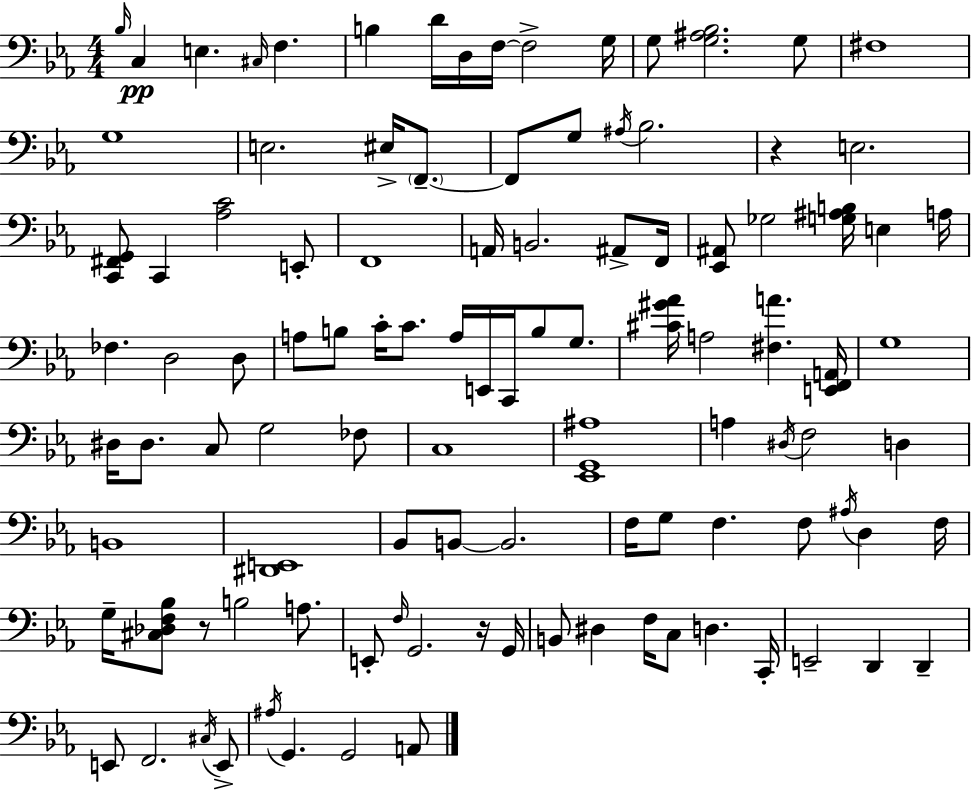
X:1
T:
M:4/4
L:1/8
K:Eb clef=bass
{B,/2} !pp!C,2 =E,3 {^C,/2} F,3 | =B,2 D/2 D,/2 F,/2- !accent!F,4 G,/2 | G, [G,^A,B,]6 G, | ^F,8 |
G,8 | =E,6 !accent!^E,/2 !tenuto!F,,3/2- | F,, G, {/^A,/2} B,6 | z2 =E,6 |
[C,,^F,,G,,] C,,2 [A,C]4 .=E,, | F,,8 | =A,,/2 =B,,6 !accent!^A,, F,,/2 | [E,,^A,,] _G,4 [=G,^A,=B,]/2 =E,2 =A,/2 |
_F,3 D,4 D, | =A, =B, .C/2 C3/2 =A,/2 =E,,/2 C,,/2 =B, G,3/2 | [^C^GA]/2 =A,4 [^F,=A]3 [=E,,=F,,=A,,]/2 | G,8 |
^D,/2 ^D,3/2 C, G,4 _F, | C,8 | [E,,G,,^A,]8 | =A,2 {/^D,/2} F,4 =D,2 |
=B,,8 | [^D,,=E,,]8 | B,, =B,,- =B,,6 | F,/2 G, F,3 F, {/^A,/2} D,2 F,/2 |
!tenuto!G,/2 [^C,_D,F,B,] z =B,4 =A,3/2 | .=E,, {F,/2} G,,6 z/2 G,,/2 | =B,, ^D,2 F,/2 C, =D,3 .C,,/2 | !tenuto!=E,,4 D,,2 !tenuto!D,,2 |
=E,, F,,6 {/^C,/2} !accent!=E,, | {/^A,/2} G,,3 G,,4 =A,, |]